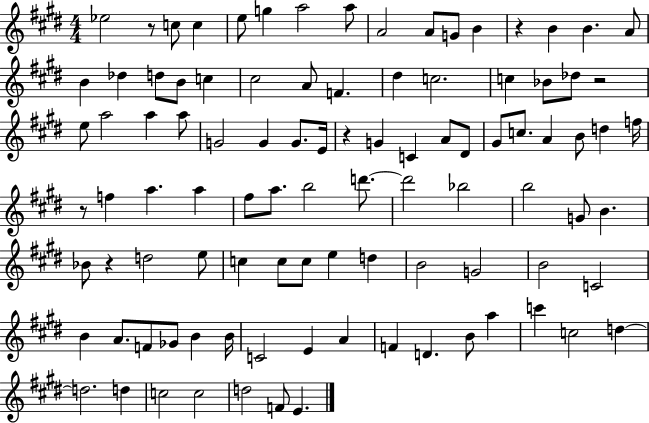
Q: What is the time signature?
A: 4/4